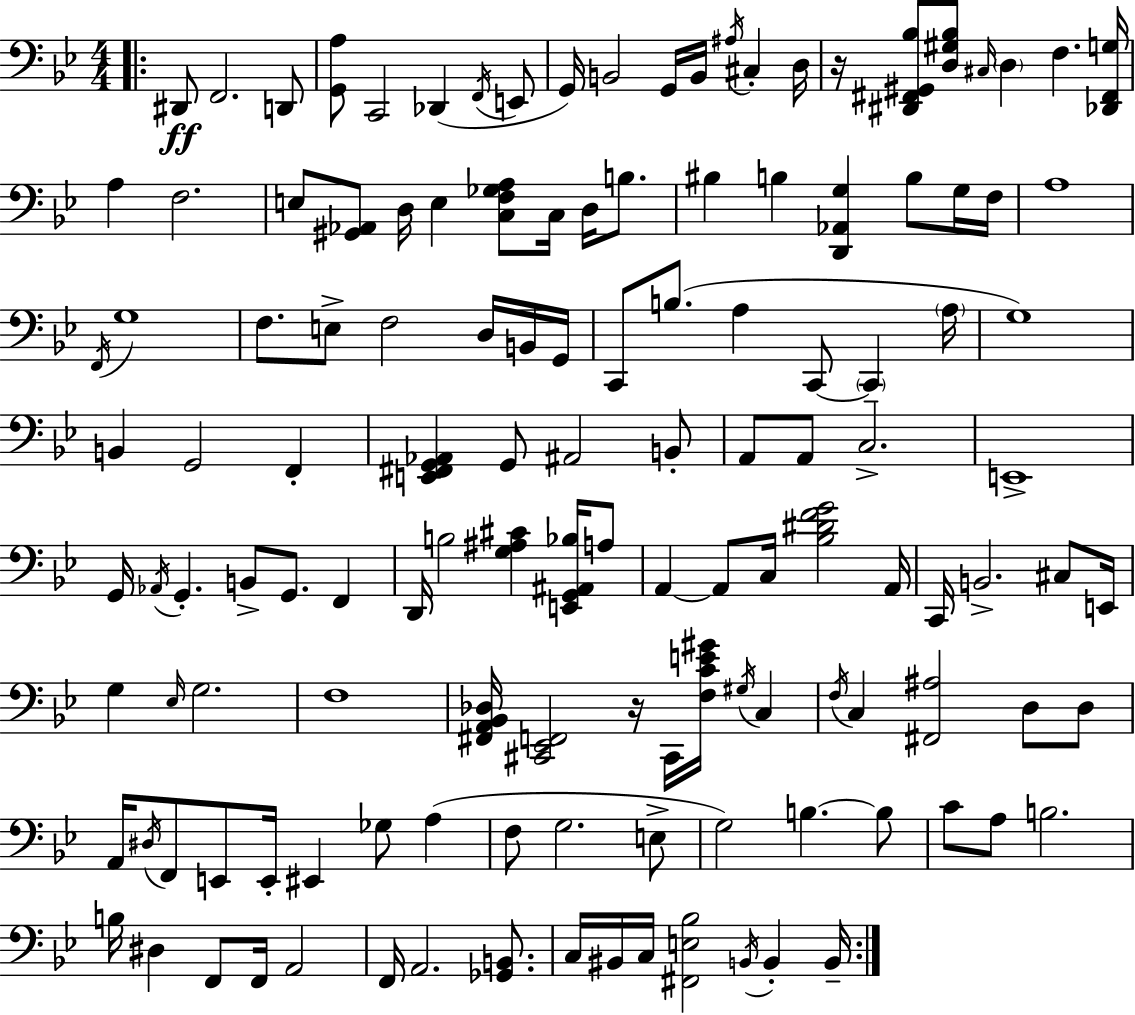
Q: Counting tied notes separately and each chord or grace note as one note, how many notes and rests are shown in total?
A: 133